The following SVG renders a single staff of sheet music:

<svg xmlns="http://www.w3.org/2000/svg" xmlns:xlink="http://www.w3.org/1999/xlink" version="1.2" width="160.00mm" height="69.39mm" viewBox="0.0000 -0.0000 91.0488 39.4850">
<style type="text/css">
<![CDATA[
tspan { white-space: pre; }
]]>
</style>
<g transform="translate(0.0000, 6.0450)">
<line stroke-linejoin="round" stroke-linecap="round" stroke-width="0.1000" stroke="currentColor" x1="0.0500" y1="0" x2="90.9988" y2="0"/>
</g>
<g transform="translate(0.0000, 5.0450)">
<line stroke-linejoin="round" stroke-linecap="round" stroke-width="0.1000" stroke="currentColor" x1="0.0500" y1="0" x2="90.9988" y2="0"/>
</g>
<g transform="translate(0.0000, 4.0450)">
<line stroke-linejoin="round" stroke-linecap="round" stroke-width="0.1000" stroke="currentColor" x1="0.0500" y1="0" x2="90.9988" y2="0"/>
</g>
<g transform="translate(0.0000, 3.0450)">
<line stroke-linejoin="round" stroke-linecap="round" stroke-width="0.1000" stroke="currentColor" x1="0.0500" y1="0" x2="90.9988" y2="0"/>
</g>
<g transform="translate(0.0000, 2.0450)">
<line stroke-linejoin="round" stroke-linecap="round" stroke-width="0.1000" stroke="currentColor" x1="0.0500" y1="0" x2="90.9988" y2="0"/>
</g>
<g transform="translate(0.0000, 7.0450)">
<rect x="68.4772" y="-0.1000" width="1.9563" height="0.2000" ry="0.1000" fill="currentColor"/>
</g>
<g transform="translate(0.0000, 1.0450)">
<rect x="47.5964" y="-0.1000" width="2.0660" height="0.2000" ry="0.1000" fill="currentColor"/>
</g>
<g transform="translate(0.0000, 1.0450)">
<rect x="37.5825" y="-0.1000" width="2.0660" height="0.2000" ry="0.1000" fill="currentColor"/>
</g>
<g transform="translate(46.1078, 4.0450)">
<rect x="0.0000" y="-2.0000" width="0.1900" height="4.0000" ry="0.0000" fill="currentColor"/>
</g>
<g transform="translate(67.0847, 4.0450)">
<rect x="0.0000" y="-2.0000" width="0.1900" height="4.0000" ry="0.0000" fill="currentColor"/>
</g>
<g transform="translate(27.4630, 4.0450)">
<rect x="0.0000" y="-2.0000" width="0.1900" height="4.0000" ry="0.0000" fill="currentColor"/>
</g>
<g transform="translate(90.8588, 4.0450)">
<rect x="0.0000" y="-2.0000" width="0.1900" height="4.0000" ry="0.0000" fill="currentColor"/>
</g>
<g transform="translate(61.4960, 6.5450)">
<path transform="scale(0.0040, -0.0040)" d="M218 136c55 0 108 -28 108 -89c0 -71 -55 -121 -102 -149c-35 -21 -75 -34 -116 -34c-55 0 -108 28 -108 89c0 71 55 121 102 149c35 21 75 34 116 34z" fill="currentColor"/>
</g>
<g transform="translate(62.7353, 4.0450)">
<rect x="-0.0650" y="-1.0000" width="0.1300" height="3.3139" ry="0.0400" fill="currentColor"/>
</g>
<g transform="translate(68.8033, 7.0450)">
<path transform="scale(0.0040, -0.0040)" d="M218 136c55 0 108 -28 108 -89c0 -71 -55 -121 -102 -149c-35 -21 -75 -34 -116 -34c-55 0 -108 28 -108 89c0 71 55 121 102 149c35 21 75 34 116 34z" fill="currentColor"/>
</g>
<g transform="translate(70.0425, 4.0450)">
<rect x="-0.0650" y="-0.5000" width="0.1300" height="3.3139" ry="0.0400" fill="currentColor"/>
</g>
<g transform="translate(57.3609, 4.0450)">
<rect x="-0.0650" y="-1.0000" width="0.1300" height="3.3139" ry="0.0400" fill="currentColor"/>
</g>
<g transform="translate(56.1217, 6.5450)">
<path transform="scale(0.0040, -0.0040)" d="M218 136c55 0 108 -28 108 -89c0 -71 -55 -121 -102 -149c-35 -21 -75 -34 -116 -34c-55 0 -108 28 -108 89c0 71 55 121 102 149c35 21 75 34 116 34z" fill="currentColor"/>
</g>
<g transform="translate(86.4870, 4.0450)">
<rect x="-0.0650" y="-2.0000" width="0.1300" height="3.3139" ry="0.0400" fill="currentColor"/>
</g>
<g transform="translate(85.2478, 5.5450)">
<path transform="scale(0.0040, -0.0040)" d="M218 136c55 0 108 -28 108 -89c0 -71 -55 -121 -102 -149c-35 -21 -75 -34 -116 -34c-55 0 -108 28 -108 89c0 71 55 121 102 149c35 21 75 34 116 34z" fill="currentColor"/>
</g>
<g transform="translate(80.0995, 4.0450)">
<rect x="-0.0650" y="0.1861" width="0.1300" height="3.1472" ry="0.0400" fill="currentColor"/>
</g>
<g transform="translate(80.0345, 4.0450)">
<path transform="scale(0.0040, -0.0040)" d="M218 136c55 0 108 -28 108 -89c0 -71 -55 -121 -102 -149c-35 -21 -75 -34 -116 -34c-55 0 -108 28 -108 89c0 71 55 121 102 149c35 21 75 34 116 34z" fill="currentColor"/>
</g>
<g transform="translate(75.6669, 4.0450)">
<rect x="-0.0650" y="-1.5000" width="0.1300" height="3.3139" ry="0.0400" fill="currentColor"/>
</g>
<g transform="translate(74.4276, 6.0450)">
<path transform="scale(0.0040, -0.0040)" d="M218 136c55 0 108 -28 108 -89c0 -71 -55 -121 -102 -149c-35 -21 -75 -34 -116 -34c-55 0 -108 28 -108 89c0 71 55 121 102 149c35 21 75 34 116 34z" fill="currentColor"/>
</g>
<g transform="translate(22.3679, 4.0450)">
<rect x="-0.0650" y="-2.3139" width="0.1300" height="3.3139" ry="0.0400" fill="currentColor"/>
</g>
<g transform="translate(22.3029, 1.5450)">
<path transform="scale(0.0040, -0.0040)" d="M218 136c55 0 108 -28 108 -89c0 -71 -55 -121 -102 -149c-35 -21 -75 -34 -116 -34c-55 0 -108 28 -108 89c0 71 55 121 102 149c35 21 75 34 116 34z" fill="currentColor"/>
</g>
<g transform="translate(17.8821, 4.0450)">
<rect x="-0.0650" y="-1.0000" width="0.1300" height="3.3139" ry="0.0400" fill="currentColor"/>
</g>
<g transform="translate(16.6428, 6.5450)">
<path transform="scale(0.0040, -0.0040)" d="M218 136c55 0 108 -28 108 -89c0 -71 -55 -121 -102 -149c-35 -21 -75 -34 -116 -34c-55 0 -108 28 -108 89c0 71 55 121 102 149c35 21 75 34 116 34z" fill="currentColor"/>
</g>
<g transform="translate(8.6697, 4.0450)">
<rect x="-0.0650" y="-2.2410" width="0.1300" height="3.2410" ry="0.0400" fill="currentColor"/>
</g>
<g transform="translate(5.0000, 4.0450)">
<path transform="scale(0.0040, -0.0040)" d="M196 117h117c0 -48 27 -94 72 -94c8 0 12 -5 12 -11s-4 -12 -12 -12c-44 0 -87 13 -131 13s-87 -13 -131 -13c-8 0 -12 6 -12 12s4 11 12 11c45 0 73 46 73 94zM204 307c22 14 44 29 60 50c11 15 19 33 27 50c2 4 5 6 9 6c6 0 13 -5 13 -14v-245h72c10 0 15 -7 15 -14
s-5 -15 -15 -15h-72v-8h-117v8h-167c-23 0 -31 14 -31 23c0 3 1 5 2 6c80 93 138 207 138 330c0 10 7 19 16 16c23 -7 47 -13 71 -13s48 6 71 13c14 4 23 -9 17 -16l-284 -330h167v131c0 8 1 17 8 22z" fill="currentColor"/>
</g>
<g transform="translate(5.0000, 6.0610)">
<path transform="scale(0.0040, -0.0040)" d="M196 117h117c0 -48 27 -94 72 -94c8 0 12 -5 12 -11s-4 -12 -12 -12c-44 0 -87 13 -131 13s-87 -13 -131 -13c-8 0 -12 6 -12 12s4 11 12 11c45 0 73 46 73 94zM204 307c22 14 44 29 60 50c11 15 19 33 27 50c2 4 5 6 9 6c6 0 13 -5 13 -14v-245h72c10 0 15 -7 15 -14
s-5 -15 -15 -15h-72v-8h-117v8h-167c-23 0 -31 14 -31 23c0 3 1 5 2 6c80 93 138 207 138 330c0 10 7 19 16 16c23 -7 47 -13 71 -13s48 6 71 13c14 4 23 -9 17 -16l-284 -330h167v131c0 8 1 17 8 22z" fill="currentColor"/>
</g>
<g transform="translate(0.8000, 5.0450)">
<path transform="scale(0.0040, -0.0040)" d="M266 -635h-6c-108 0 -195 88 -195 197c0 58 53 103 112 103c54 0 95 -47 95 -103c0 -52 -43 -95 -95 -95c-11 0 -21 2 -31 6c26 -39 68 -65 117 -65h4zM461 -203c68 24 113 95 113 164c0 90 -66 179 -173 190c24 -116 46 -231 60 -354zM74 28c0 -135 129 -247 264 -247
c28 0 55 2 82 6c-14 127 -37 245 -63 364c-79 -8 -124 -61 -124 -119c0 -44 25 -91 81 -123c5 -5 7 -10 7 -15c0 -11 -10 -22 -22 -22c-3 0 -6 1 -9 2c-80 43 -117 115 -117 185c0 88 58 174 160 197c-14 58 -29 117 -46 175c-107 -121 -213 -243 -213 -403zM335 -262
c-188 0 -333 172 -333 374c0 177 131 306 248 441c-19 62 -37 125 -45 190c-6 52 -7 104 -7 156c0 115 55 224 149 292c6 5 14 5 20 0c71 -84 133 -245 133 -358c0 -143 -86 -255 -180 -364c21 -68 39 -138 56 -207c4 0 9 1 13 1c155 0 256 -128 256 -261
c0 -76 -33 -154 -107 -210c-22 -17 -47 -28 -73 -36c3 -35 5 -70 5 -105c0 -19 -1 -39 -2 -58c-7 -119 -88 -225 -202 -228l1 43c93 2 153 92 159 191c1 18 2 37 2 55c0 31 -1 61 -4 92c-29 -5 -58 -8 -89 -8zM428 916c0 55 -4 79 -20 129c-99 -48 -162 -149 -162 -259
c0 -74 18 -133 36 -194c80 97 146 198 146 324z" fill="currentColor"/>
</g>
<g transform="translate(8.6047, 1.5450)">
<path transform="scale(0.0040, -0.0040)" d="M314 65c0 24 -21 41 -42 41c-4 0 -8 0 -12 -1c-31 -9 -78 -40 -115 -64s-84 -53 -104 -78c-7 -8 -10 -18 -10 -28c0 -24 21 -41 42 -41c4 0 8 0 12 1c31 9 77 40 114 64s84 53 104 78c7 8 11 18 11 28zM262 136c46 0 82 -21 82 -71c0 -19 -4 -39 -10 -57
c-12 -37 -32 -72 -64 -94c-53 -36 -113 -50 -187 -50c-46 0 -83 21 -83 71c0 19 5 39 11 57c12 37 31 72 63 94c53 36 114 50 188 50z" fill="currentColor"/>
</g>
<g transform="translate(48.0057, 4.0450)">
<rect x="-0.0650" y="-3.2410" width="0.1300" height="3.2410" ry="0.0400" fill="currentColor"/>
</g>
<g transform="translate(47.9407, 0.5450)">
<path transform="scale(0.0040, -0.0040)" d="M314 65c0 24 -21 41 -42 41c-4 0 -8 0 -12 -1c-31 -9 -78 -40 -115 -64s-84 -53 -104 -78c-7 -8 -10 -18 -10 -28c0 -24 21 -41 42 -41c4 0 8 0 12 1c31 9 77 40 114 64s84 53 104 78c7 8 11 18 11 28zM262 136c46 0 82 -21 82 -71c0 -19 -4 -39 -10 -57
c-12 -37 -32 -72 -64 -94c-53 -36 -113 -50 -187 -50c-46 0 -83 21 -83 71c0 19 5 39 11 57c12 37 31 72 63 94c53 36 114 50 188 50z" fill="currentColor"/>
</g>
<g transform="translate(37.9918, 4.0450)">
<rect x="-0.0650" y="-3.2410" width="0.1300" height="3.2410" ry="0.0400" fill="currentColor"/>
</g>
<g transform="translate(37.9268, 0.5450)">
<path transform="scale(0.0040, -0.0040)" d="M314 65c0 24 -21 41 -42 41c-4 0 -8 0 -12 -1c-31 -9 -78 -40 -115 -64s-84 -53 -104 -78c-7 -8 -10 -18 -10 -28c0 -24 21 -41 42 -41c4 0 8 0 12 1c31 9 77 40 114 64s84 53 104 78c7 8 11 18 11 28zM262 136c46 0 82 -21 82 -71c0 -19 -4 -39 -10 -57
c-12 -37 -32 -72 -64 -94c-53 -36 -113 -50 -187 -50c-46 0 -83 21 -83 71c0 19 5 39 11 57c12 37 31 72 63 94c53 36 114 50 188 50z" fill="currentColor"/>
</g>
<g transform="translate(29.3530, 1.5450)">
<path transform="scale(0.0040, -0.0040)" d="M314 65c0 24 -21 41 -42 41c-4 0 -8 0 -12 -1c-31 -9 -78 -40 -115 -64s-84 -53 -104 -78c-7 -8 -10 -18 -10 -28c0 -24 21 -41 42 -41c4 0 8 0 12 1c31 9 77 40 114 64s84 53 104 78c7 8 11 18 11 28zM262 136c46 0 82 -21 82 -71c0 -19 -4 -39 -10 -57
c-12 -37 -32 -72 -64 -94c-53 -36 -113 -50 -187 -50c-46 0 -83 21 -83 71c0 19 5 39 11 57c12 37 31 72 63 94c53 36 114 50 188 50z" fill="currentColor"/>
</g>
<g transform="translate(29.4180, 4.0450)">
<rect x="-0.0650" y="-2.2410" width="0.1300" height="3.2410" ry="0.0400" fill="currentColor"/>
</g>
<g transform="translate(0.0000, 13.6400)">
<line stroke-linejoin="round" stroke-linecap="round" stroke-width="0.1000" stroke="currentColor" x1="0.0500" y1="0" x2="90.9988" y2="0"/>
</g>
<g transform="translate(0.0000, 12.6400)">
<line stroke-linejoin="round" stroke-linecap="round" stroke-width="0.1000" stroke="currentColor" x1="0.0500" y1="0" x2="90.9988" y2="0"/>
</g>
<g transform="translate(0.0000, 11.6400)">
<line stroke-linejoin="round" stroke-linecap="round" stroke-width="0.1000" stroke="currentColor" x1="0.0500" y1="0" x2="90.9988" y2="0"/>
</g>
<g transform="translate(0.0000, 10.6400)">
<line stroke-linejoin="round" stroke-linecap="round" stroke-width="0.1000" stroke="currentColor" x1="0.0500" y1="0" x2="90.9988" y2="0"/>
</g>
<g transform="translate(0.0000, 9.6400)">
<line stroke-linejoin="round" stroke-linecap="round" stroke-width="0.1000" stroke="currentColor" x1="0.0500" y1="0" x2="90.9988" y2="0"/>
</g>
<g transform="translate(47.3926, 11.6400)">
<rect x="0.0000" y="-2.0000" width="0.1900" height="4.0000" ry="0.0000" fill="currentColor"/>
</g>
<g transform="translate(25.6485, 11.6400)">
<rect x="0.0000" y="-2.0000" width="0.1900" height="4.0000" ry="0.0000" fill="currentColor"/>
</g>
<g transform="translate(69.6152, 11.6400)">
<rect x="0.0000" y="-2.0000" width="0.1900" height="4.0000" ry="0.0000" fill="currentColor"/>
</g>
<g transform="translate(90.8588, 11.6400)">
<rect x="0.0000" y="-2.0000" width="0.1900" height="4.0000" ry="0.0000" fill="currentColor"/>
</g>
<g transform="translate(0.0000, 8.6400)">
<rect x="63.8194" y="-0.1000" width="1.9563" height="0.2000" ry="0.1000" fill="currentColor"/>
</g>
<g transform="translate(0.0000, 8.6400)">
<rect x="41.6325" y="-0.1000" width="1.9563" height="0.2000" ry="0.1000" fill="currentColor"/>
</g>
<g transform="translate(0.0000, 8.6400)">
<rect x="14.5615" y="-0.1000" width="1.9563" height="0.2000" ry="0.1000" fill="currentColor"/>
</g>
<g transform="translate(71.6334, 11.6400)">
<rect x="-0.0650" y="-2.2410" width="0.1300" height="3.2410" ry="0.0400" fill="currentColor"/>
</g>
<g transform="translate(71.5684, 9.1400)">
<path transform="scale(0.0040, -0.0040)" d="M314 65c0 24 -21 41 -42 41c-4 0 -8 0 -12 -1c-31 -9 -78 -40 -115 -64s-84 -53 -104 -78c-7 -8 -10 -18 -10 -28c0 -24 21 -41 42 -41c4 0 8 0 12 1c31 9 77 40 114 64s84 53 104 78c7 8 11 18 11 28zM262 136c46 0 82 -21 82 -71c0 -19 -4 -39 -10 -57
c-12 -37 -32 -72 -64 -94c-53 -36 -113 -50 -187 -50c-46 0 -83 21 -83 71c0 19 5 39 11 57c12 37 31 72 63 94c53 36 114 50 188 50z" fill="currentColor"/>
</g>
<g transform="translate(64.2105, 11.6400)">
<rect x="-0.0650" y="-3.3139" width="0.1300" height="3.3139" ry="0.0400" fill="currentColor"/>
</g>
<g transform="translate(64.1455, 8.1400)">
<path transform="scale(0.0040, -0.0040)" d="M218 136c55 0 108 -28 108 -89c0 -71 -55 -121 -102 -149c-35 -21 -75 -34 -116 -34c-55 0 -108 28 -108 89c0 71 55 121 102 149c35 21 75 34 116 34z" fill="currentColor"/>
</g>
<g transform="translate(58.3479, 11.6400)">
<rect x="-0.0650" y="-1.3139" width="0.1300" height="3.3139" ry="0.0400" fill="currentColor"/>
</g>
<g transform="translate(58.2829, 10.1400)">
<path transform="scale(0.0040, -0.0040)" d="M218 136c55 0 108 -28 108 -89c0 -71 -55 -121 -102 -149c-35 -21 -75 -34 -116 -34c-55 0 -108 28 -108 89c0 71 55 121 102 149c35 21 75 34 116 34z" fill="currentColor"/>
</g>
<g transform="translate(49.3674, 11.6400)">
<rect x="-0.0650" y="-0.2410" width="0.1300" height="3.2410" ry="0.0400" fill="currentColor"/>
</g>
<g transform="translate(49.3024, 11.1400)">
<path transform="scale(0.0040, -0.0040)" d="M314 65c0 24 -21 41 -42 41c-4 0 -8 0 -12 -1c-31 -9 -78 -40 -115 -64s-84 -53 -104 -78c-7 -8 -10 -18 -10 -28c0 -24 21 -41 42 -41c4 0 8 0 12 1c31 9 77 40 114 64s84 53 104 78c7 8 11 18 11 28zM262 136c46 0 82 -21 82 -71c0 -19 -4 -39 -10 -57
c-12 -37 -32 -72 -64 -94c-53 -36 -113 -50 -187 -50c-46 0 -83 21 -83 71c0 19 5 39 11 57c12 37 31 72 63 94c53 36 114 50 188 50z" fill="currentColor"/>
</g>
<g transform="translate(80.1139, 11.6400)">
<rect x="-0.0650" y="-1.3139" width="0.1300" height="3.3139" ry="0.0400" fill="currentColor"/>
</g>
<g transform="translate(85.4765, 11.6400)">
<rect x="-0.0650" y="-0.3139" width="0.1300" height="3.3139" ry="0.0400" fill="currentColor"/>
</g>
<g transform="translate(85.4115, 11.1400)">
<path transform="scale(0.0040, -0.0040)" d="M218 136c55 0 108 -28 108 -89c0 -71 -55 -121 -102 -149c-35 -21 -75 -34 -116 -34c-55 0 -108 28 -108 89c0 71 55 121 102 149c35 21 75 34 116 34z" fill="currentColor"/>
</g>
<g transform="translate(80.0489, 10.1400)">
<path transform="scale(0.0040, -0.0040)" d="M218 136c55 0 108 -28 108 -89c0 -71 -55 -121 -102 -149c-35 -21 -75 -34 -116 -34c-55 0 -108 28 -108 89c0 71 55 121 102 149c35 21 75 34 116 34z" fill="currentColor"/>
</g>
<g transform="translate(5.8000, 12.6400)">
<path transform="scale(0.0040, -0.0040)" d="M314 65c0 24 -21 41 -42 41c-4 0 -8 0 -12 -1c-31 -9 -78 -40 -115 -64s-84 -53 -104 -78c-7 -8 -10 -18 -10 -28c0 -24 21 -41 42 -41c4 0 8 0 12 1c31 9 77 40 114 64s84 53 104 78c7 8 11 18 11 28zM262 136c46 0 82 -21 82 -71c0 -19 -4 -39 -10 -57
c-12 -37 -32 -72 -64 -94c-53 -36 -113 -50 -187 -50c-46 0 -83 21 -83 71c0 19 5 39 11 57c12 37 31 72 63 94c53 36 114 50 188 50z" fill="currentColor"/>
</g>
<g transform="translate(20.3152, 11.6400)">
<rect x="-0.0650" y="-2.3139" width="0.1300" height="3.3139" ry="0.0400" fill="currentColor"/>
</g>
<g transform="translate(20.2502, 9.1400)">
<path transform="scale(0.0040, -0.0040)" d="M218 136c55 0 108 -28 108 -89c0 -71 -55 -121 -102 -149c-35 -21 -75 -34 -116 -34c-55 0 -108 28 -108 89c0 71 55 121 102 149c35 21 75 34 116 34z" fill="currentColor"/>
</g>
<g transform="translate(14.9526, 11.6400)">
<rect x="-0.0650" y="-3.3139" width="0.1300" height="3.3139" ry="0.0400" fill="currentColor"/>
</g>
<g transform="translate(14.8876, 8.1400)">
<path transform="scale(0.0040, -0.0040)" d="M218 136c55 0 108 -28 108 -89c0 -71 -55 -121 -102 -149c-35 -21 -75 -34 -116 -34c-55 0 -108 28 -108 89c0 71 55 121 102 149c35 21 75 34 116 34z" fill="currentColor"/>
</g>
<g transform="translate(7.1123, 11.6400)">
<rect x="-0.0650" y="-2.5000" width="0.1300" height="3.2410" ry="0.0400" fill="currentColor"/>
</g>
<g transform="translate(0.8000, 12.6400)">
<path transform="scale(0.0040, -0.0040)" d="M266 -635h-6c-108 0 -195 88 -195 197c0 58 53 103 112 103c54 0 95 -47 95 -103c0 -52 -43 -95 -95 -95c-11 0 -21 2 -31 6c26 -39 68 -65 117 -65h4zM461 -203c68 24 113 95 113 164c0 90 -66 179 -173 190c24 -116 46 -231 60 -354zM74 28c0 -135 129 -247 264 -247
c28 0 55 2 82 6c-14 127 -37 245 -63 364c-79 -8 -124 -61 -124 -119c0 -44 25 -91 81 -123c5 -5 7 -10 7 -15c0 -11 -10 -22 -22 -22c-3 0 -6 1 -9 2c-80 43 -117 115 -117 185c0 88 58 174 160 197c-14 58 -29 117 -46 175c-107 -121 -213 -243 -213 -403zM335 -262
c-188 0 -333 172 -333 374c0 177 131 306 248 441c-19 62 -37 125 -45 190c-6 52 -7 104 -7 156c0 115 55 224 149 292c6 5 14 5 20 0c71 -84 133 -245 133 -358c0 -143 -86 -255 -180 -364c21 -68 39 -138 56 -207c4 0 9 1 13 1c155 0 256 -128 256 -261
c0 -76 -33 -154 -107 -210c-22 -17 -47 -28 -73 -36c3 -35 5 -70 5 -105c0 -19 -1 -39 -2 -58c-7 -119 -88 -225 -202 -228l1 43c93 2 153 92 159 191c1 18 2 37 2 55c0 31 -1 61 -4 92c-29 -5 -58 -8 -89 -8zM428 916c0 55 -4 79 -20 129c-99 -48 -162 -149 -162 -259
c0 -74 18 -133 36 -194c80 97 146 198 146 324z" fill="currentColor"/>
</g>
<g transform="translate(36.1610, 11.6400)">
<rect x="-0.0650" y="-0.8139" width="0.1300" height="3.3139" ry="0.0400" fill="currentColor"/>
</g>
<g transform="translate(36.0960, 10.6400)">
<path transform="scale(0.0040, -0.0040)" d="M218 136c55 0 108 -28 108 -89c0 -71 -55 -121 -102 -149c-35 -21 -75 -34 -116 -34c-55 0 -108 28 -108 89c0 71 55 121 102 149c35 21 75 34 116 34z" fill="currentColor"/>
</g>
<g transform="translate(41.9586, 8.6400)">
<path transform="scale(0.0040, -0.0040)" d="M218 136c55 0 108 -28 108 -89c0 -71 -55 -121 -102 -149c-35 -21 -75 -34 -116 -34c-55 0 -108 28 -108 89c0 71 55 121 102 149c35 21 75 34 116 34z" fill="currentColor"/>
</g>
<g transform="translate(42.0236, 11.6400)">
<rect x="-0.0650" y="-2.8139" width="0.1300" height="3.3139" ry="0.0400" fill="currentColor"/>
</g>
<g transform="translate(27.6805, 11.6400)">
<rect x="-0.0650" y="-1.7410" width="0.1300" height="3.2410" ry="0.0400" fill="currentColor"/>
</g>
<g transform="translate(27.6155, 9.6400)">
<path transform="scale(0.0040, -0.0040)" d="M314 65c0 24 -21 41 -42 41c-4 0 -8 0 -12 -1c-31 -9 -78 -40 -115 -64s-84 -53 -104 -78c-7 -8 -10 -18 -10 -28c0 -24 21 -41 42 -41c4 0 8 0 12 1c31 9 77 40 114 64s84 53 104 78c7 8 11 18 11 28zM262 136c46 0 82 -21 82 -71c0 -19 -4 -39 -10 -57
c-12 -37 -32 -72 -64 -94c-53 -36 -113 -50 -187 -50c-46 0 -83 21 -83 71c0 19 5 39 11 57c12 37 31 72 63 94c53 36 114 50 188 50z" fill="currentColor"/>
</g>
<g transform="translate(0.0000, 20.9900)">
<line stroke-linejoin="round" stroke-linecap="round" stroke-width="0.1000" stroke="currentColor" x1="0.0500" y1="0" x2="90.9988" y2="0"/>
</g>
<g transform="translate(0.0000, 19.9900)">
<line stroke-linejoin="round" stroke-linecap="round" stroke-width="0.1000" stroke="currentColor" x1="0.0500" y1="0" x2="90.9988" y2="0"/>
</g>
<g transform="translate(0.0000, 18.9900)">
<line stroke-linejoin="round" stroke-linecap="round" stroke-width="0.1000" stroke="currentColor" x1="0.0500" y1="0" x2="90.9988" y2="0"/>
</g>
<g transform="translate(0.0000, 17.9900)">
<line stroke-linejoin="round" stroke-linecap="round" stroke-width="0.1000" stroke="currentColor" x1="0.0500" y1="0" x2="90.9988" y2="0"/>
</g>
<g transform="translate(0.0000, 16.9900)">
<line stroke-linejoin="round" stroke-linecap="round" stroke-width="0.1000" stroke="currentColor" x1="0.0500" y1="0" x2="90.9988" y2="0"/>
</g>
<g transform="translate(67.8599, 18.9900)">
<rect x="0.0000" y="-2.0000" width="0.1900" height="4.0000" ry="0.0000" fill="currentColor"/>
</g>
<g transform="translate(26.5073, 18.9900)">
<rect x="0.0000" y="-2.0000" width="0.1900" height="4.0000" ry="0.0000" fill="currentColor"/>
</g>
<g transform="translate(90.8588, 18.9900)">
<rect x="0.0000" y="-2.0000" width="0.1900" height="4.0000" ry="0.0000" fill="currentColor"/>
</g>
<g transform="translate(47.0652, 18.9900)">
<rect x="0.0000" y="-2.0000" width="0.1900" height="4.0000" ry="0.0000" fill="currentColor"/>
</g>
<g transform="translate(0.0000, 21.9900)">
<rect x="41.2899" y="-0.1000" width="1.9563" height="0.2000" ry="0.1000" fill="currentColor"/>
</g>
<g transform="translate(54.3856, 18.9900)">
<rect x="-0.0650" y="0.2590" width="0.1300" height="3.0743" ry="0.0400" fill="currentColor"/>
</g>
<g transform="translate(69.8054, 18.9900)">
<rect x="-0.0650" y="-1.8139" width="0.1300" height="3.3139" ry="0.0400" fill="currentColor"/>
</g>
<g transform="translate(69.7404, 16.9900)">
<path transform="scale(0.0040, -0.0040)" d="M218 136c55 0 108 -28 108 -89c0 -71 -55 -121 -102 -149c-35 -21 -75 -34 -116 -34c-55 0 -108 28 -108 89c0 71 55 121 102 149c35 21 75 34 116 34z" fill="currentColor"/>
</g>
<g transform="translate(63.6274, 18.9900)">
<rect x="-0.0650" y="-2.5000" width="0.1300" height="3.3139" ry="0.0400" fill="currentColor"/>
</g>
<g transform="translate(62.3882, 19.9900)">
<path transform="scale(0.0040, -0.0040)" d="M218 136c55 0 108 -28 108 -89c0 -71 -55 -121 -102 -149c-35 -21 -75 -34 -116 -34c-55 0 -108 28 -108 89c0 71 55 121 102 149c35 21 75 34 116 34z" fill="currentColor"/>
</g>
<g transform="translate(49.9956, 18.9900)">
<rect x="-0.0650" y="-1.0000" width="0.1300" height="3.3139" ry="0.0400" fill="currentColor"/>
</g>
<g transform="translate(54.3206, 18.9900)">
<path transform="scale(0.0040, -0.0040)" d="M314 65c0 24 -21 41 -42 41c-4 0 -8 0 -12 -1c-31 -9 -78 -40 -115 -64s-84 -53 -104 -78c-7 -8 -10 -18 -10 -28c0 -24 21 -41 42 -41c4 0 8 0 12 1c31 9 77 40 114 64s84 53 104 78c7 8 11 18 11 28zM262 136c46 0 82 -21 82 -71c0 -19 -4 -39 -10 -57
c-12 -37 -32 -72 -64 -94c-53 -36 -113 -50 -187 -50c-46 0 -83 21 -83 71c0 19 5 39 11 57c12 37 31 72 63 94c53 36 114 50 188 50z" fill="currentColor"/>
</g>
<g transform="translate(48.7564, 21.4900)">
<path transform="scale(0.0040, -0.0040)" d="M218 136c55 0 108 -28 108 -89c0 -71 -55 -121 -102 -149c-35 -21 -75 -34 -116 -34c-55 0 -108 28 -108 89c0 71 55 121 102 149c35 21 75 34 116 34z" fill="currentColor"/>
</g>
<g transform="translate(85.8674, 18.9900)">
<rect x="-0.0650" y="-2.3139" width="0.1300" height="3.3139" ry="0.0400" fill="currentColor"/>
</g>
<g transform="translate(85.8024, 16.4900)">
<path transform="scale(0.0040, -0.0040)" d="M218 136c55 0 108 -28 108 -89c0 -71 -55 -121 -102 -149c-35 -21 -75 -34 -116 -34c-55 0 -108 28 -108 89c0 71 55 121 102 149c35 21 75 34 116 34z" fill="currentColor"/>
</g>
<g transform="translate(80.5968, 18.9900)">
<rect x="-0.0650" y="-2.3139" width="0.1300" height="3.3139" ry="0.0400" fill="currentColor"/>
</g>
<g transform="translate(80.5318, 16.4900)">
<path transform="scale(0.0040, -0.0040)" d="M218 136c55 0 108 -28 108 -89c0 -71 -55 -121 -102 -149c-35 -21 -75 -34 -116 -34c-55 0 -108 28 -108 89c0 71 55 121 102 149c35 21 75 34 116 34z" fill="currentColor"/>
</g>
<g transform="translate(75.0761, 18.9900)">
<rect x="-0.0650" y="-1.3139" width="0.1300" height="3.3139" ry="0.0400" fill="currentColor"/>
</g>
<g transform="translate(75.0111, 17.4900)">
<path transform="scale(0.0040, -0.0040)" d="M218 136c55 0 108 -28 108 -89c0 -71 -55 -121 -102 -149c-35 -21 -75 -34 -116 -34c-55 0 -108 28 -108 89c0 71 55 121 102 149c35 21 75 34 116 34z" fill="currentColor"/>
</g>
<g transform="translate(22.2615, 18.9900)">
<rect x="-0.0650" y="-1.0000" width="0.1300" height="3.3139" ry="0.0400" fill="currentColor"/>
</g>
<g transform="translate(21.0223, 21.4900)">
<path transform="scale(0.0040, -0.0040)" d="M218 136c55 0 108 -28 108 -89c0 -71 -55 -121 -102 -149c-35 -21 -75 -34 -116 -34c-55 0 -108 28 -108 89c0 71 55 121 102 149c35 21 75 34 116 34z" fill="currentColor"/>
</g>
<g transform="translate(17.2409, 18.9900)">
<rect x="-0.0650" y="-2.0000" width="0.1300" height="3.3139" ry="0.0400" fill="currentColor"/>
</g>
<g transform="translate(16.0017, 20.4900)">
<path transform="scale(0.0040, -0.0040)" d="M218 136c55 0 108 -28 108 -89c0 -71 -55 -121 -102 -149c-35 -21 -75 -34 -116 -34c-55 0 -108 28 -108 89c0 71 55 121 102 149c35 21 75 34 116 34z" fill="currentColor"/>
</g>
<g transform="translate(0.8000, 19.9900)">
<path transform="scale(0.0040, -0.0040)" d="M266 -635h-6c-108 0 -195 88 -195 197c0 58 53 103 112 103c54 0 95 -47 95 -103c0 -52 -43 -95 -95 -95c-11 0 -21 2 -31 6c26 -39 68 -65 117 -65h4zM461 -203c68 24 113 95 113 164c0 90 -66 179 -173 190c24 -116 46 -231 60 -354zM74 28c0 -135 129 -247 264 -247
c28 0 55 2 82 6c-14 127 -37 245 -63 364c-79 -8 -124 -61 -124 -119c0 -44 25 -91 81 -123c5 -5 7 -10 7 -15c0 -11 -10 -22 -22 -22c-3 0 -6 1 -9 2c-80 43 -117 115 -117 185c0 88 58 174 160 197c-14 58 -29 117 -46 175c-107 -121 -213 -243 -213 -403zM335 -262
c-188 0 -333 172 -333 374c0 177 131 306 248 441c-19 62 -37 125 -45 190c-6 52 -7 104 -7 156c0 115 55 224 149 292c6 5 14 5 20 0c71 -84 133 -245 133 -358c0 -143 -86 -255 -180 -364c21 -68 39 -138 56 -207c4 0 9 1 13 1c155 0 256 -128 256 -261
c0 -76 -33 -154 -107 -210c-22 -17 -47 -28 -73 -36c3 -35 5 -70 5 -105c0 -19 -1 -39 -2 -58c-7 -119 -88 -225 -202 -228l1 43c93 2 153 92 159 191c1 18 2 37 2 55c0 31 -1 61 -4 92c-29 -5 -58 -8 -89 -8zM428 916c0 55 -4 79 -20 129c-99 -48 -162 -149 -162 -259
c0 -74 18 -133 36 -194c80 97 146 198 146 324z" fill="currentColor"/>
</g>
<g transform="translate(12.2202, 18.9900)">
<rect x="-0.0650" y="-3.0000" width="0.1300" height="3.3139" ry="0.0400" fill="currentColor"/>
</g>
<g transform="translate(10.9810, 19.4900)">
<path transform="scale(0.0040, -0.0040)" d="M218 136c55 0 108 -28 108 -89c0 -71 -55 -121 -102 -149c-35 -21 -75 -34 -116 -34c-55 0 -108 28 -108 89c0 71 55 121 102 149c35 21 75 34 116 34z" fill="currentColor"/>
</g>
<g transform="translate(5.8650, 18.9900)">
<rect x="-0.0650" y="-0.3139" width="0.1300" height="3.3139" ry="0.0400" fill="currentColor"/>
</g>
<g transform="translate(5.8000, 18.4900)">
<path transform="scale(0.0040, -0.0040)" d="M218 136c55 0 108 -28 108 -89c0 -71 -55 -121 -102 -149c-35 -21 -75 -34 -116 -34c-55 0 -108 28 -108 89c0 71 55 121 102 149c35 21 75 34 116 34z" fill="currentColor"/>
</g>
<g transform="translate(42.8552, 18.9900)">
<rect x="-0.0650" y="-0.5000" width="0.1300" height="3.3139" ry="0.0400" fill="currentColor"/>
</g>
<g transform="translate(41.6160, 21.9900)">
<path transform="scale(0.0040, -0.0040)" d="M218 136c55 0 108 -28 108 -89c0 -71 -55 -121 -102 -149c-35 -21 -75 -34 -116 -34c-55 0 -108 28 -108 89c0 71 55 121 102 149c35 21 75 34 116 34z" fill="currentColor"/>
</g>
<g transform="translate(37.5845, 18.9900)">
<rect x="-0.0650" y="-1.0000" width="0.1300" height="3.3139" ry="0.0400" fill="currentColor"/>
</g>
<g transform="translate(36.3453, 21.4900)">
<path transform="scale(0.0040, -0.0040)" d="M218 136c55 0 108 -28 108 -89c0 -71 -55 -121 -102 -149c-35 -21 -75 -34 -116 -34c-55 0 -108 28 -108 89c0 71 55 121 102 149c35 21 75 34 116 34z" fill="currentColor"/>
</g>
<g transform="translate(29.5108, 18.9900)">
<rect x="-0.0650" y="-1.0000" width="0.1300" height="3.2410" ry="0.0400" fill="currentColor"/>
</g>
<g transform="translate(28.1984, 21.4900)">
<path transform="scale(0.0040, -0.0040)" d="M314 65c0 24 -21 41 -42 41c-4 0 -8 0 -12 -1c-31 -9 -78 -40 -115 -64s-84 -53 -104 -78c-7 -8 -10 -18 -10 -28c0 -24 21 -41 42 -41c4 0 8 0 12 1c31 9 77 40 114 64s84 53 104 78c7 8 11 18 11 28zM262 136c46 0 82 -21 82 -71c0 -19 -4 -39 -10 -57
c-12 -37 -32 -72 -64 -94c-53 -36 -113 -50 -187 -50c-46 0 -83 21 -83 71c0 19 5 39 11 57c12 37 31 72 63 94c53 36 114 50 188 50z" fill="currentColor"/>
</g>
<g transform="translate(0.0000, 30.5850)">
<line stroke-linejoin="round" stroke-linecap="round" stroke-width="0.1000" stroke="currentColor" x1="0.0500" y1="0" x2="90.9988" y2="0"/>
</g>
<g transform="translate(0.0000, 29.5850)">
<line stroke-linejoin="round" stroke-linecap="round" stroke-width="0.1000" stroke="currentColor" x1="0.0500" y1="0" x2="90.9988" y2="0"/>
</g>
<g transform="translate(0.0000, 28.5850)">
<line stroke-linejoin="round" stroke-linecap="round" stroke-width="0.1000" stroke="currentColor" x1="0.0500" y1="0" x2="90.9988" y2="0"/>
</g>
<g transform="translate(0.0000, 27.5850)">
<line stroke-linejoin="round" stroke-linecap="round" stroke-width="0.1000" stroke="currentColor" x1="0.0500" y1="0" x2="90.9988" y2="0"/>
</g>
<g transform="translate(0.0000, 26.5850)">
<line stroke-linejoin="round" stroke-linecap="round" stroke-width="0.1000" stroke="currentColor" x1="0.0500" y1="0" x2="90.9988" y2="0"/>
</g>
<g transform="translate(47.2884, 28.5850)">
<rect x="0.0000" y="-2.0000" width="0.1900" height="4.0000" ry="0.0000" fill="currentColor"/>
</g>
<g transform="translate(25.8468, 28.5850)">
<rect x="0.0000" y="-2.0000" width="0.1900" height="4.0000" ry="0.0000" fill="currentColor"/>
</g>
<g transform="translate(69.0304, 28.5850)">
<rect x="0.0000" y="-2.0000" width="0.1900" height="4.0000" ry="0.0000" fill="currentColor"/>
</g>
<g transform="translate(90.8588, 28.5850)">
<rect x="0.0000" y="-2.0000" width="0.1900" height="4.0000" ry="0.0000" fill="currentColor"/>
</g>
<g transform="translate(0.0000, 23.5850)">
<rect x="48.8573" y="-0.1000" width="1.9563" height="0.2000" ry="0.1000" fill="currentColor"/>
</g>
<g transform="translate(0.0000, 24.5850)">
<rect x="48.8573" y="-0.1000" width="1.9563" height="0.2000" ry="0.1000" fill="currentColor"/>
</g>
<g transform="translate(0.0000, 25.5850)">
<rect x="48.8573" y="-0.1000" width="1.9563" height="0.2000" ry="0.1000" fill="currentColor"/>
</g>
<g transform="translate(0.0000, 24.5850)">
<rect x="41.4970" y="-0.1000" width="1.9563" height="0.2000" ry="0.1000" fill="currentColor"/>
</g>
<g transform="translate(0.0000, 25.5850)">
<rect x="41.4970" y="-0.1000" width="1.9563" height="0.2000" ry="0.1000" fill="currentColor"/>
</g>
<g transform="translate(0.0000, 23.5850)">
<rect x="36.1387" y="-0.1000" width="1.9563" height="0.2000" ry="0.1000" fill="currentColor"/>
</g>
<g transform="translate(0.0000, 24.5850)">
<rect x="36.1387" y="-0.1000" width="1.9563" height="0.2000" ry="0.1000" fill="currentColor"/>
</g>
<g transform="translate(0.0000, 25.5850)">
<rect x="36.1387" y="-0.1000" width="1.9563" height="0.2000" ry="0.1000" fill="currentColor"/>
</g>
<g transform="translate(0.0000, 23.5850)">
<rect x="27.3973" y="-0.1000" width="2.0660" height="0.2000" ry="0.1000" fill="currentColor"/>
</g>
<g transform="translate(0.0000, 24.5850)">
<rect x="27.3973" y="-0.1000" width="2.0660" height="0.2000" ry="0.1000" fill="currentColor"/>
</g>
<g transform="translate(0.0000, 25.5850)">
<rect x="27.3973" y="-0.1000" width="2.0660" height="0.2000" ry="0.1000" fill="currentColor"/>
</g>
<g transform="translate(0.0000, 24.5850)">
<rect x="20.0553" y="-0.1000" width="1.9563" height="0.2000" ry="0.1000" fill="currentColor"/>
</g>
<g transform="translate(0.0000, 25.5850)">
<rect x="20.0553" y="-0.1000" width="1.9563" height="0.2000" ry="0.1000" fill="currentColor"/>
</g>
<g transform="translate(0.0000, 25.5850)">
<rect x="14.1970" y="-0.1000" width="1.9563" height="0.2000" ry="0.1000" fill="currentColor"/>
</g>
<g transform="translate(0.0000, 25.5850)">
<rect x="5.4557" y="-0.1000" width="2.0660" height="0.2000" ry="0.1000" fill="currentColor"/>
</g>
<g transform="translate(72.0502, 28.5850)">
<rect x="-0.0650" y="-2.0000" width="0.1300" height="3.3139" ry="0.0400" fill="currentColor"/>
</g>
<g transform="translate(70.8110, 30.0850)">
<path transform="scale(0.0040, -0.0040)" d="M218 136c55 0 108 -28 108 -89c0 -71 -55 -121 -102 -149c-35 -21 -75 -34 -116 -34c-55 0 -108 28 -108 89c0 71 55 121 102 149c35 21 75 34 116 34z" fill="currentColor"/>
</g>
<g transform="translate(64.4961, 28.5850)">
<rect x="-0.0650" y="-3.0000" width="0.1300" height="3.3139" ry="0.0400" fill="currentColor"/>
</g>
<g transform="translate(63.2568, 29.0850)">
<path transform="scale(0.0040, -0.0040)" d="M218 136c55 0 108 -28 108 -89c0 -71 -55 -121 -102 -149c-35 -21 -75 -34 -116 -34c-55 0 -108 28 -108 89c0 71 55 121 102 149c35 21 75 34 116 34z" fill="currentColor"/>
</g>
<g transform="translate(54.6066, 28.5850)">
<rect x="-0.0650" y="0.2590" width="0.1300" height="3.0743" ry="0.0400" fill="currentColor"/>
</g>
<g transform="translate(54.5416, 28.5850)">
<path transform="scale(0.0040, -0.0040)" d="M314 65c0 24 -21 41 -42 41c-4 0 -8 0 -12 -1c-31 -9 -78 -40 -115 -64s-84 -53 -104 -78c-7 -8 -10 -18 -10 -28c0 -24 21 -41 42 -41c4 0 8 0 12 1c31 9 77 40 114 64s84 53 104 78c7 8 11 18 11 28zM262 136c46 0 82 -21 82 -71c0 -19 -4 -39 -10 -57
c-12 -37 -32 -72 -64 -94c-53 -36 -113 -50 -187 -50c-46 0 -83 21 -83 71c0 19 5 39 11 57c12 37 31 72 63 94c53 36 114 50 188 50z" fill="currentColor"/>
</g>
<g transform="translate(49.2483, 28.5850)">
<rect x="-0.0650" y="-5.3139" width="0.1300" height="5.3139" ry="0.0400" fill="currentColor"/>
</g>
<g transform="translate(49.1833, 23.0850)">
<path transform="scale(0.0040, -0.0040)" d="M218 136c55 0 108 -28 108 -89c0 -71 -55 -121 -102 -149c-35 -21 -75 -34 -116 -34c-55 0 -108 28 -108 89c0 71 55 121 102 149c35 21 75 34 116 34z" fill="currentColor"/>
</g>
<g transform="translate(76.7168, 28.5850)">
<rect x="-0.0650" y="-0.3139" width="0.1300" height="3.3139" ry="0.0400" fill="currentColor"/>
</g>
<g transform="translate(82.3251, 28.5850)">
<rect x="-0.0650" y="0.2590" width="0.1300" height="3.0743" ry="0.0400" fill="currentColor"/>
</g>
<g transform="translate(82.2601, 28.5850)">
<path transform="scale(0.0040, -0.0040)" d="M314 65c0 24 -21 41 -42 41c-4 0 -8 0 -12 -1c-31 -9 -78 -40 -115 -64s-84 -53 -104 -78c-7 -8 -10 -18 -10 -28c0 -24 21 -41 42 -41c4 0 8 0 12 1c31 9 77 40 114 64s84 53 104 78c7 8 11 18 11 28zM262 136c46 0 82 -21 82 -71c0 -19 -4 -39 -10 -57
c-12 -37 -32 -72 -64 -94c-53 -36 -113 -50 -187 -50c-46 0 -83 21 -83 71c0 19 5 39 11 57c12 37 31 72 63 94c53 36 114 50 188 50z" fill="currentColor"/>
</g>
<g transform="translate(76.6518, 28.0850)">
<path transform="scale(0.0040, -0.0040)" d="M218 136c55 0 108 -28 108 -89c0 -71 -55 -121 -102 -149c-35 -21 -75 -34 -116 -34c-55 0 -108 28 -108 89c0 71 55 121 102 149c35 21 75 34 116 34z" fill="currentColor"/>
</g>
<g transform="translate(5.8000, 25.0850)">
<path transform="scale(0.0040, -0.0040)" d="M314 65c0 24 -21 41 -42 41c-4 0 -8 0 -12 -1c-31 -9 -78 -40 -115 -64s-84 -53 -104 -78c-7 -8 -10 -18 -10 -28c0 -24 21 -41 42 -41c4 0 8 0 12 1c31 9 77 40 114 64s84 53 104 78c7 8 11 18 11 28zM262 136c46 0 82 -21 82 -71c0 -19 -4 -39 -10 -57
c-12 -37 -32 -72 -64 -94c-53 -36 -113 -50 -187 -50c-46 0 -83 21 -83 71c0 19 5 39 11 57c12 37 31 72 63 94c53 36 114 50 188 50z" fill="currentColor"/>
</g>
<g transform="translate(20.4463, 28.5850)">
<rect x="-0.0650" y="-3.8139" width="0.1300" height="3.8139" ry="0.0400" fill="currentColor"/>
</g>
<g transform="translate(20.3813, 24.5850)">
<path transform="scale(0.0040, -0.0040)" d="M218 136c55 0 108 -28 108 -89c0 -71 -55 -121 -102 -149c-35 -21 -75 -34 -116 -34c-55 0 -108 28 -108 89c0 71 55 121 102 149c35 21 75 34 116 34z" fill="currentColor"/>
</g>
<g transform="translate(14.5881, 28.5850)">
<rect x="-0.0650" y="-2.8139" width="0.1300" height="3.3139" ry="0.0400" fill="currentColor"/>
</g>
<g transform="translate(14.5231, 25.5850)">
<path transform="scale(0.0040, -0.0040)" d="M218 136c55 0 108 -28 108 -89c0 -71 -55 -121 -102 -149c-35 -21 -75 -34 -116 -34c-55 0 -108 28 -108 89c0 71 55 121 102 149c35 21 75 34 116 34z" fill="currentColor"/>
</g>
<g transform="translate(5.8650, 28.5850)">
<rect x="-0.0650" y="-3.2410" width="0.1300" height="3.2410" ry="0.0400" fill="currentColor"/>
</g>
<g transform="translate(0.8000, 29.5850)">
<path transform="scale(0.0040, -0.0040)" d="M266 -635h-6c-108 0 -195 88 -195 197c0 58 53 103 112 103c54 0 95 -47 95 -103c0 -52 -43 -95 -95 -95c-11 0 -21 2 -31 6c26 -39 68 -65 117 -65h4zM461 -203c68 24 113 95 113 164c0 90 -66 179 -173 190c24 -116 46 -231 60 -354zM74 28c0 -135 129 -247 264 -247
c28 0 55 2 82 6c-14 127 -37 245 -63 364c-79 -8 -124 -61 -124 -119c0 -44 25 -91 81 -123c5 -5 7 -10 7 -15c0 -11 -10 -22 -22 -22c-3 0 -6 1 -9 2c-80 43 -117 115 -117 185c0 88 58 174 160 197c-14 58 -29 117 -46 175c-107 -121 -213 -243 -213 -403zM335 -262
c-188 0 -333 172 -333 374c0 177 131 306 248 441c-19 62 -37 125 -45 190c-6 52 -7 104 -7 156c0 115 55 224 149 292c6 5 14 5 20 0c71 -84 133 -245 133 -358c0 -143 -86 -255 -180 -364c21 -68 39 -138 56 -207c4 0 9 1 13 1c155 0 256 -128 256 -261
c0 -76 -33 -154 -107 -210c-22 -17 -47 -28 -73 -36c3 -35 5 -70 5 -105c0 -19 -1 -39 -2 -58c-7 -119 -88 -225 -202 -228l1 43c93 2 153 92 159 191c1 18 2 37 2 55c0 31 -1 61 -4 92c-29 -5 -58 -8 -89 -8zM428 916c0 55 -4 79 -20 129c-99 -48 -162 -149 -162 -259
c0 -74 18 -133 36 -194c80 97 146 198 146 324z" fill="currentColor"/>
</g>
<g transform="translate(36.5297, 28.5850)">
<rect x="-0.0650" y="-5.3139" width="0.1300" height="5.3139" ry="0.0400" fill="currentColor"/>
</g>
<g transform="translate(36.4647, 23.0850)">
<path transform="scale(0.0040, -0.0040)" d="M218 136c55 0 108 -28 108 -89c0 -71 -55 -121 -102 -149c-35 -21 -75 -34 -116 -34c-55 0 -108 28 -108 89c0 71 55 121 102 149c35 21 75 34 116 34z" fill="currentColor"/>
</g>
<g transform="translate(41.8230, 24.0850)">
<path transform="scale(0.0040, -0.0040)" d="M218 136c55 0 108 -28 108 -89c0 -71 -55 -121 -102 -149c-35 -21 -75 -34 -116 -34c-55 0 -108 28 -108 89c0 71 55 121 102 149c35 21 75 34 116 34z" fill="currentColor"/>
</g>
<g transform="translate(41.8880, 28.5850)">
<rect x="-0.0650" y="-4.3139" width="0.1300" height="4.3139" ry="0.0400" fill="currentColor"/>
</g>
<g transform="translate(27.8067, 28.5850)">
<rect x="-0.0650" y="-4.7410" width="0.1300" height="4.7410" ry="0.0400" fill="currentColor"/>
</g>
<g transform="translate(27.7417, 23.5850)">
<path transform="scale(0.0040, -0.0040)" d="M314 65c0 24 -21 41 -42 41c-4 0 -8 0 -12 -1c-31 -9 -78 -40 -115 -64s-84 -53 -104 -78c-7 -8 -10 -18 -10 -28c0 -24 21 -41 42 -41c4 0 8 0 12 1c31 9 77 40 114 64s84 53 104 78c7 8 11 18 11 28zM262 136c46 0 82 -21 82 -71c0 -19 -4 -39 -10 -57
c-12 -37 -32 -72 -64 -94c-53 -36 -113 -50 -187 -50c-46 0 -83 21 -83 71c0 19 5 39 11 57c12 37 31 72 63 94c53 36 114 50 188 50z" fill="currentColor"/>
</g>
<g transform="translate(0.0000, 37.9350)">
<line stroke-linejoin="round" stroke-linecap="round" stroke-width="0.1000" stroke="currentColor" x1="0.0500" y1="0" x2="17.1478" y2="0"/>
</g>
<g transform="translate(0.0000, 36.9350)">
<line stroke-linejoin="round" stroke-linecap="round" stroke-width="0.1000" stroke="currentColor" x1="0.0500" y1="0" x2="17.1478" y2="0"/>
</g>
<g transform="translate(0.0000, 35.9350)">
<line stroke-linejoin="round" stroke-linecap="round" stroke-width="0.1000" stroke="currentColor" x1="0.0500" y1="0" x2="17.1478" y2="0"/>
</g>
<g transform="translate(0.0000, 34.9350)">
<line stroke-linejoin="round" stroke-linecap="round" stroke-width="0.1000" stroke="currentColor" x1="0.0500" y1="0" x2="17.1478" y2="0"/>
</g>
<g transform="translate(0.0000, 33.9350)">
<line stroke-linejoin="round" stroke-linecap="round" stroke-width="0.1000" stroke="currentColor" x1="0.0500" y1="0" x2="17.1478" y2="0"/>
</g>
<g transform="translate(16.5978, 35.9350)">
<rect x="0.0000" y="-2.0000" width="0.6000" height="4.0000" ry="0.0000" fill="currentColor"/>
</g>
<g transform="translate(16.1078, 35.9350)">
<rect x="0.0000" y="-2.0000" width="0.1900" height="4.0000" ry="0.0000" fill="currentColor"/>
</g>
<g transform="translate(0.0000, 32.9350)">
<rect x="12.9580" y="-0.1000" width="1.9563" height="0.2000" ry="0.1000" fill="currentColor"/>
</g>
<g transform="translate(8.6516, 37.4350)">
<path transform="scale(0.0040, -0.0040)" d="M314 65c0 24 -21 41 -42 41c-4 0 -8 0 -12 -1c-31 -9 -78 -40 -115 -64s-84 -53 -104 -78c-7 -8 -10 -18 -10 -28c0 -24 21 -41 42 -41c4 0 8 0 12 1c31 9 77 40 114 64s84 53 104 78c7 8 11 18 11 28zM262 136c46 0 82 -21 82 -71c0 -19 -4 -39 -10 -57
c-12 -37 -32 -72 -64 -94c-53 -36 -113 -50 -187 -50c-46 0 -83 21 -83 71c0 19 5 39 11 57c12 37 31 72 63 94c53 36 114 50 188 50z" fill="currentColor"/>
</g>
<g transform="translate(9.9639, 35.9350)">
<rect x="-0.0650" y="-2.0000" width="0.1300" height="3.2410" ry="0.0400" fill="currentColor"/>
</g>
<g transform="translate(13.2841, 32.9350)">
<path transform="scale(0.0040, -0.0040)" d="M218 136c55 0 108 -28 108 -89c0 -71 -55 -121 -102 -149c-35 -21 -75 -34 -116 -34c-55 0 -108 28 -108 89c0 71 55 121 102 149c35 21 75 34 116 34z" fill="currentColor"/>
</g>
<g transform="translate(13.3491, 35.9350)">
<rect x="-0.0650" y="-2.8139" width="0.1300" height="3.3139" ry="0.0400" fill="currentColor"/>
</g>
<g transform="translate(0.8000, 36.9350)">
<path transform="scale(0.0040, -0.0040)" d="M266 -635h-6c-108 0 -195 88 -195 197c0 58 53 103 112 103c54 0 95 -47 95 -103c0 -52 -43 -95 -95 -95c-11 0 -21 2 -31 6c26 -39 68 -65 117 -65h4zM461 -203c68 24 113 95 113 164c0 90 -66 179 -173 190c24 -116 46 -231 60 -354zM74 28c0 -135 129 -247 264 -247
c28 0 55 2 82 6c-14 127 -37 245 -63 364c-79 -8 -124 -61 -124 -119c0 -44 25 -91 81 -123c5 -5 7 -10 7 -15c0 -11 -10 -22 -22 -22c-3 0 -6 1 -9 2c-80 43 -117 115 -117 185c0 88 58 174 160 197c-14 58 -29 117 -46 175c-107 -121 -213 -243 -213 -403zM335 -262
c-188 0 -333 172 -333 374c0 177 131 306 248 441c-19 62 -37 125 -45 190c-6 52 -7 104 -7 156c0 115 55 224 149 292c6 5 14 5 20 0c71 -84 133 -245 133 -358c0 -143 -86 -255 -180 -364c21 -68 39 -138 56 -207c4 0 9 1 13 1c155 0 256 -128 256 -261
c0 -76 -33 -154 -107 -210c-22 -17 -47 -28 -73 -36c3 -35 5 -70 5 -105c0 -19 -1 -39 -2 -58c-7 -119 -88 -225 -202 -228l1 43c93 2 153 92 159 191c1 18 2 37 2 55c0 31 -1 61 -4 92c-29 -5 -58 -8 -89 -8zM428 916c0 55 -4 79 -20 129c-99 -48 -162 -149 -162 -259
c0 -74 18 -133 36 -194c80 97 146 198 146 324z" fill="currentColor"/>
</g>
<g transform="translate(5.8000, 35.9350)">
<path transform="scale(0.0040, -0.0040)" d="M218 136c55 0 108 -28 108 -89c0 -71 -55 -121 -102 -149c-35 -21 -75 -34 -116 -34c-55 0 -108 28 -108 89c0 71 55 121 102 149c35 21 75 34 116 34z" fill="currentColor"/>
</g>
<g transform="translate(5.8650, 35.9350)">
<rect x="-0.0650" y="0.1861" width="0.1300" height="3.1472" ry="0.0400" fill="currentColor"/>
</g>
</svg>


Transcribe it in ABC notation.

X:1
T:
M:4/4
L:1/8
K:C
g4 D2 g2 | g4 b4 | b4 D2 D2 | C2 E2 B2 F2 |
G4 b2 g2 | f4 d2 a2 | c4 e2 b2 | g4 e2 c2 |
c2 A2 F2 D2 | D4 D2 C2 | D2 B4 G2 | f2 e2 g2 g2 |
b4 a2 c'2 | e'4 f'2 d'2 | f'2 B4 A2 | F2 c2 B4 |
B2 F4 a2 |]